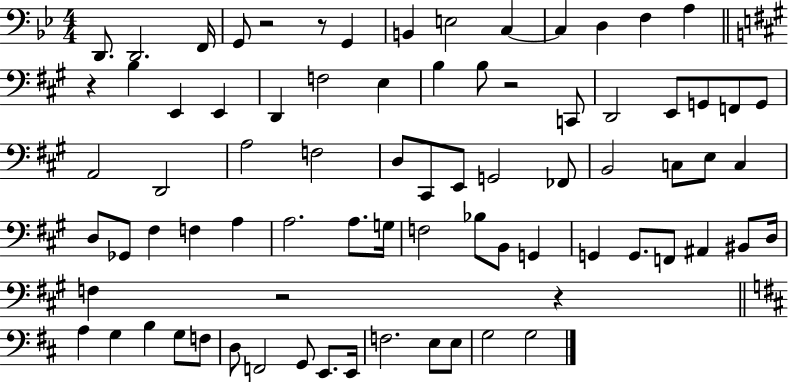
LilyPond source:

{
  \clef bass
  \numericTimeSignature
  \time 4/4
  \key bes \major
  d,8. d,2. f,16 | g,8 r2 r8 g,4 | b,4 e2 c4~ | c4 d4 f4 a4 | \break \bar "||" \break \key a \major r4 b4 e,4 e,4 | d,4 f2 e4 | b4 b8 r2 c,8 | d,2 e,8 g,8 f,8 g,8 | \break a,2 d,2 | a2 f2 | d8 cis,8 e,8 g,2 fes,8 | b,2 c8 e8 c4 | \break d8 ges,8 fis4 f4 a4 | a2. a8. g16 | f2 bes8 b,8 g,4 | g,4 g,8. f,8 ais,4 bis,8 d16 | \break f4 r2 r4 | \bar "||" \break \key b \minor a4 g4 b4 g8 f8 | d8 f,2 g,8 e,8. e,16 | f2. e8 e8 | g2 g2 | \break \bar "|."
}